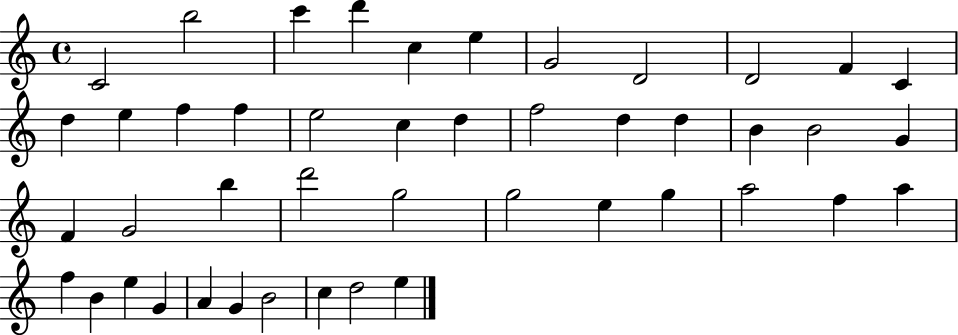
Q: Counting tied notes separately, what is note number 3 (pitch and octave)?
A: C6